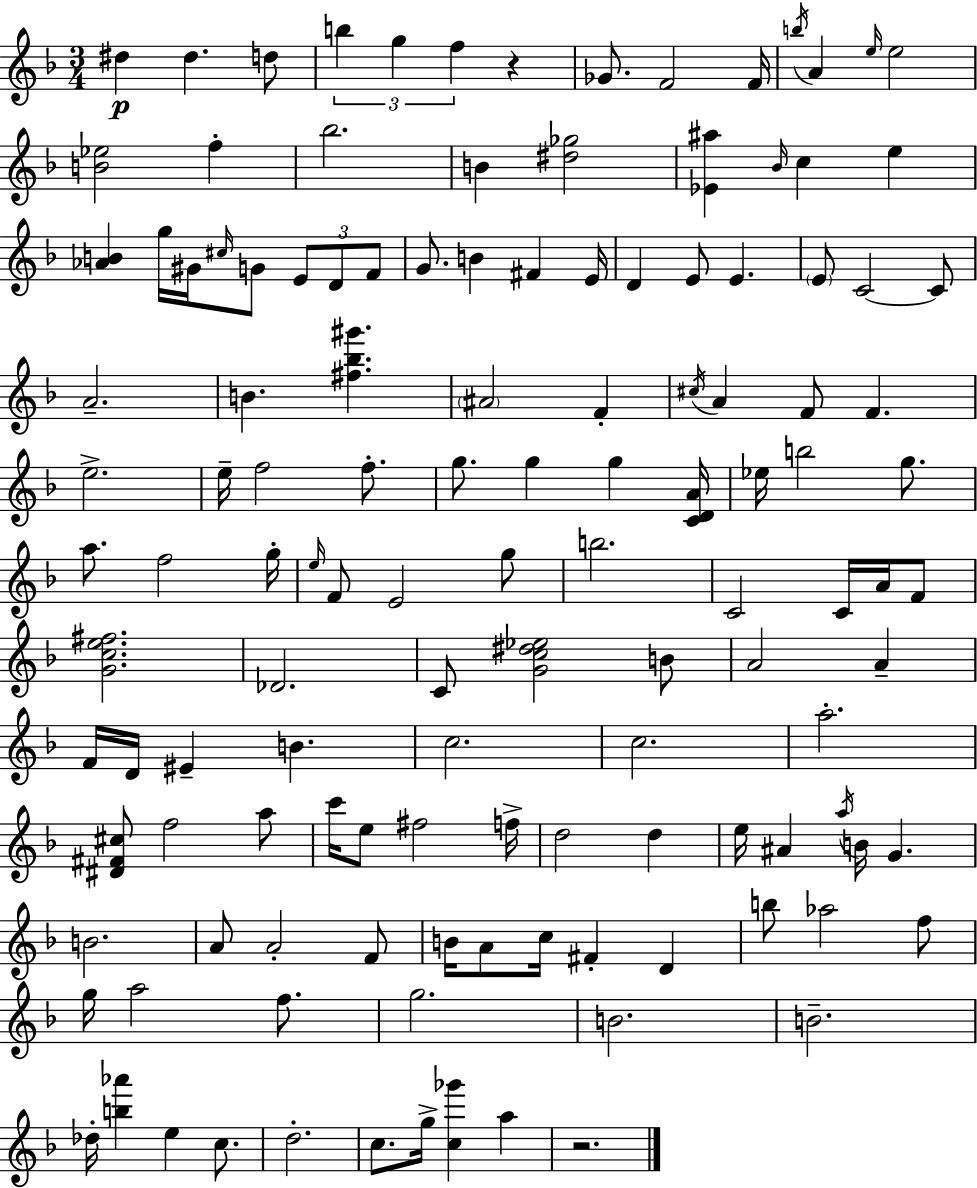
D#5/q D#5/q. D5/e 3(B5/q G5/q F5/q) R/q Gb4/e. F4/h F4/s {B5/s} A4/q {E5/s} E5/h [B4,Eb5]/h F5/q Bb5/h. B4/q [D#5,Gb5]/h [Eb4,A#5]/q {Bb4/s} C5/q E5/q [Ab4,B4]/q G5/s G#4/s {C#5/s} G4/e 3(E4/e D4/e F4/e) G4/e. B4/q F#4/q E4/s D4/q E4/e E4/q. E4/e C4/h C4/e A4/h. B4/q. [F#5,Bb5,G#6]/q. A#4/h F4/q {C#5/s} A4/q F4/e F4/q. E5/h. E5/s F5/h F5/e. G5/e. G5/q G5/q [C4,D4,A4]/s Eb5/s B5/h G5/e. A5/e. F5/h G5/s {E5/s} F4/e E4/h G5/e B5/h. C4/h C4/s A4/s F4/e [G4,C5,E5,F#5]/h. Db4/h. C4/e [G4,C5,D#5,Eb5]/h B4/e A4/h A4/q F4/s D4/s E#4/q B4/q. C5/h. C5/h. A5/h. [D#4,F#4,C#5]/e F5/h A5/e C6/s E5/e F#5/h F5/s D5/h D5/q E5/s A#4/q {A5/s} B4/s G4/q. B4/h. A4/e A4/h F4/e B4/s A4/e C5/s F#4/q D4/q B5/e Ab5/h F5/e G5/s A5/h F5/e. G5/h. B4/h. B4/h. Db5/s [B5,Ab6]/q E5/q C5/e. D5/h. C5/e. G5/s [C5,Gb6]/q A5/q R/h.